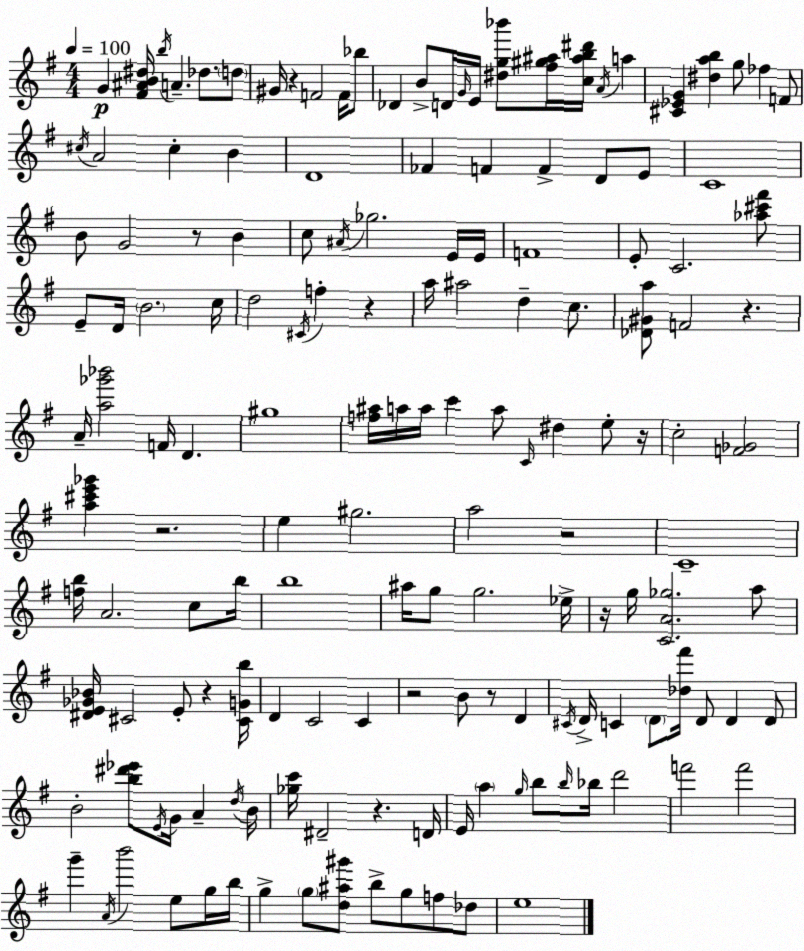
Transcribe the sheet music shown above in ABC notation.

X:1
T:
M:4/4
L:1/8
Q:1/4=100
K:Em
!p!G2 [F^AB^d]/2 {/b/2} !tenuto!=A3 _d3/2 =d | ^G/2 z2 =F4 =F/2 _b | _D2 !accent!B =D/2 {G/2} E/2 [^dg_b'] [f^g^a]/2 [c^a=b^d']/2 {/=A/2} =a2 | [^C_EG]2 [^dab]2 g _f2 =F |
{/^c/2} A4 .^c2 B2 | D8 | _F2 =F2 !accent!=F2 D E | C8 |
B G4 z B2 | c {/^A/2} _g6 E/2 E/2 | =F8 | .E C6 [_a^c'f'] |
!tenuto!E D/2 B6 c/2 | d4 {/^C/2} .=f2 z2 | a/2 ^a4 !tenuto!d2 c3/2 | [_D^Ga] =F4 z3 |
!tenuto!A/2 [a_g'_b']4 =F/2 D3 | ^g8 | [=f^a]/2 =a/2 =a/2 c'2 =a {C/2} ^d2 .e z/2 | .c4 [=F_G]4 |
[a^c'e'_g']2 z6 | e2 ^g6 | a4 z4 | !tenuto!C8 |
[=fb]/2 A6 c b/2 | b8 | ^a/2 g g6 !accent!_e/2 | z/2 g/2 [CA_g]6 a |
[^DE_G_B]/2 ^C4 .E z2 [^C=G=b]/2 | D2 C4 C2 | z4 B z D2 | {/^C/2} !accent!D/2 =C2 D [_df']/2 =D =D2 =D |
.B4 [b^d'_e'] {/=E/2} G/2 !tenuto!A2 {/=d/2} B/2 | [_gc']/2 !tenuto!^D4 z3 =D/2 | E/2 a2 {g/2} b {b/2} _b/2 d'4 | =f'4 =f'4 |
!tenuto!g'2 {/A/2} b'4 e g/2 b/2 | !accent!g2 g [d^a^g'] !accent!b =g =f _d | e8 |]